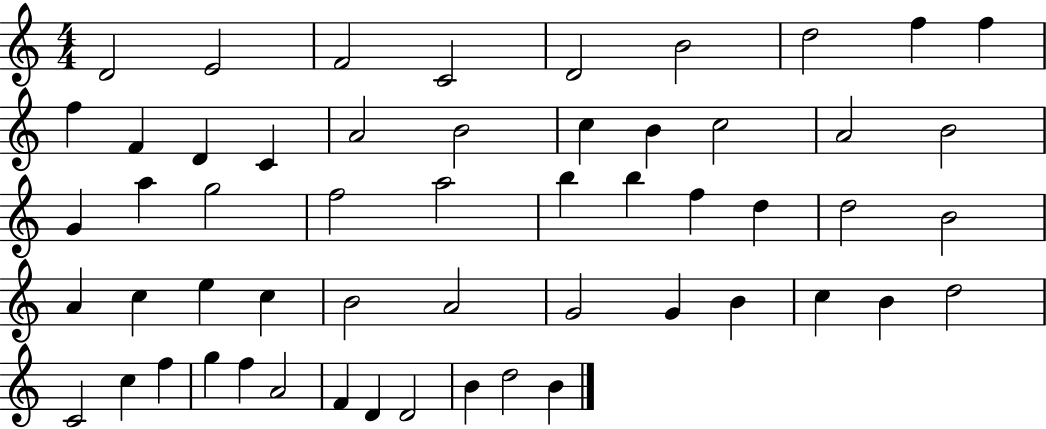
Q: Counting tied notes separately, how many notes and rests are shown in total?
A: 55